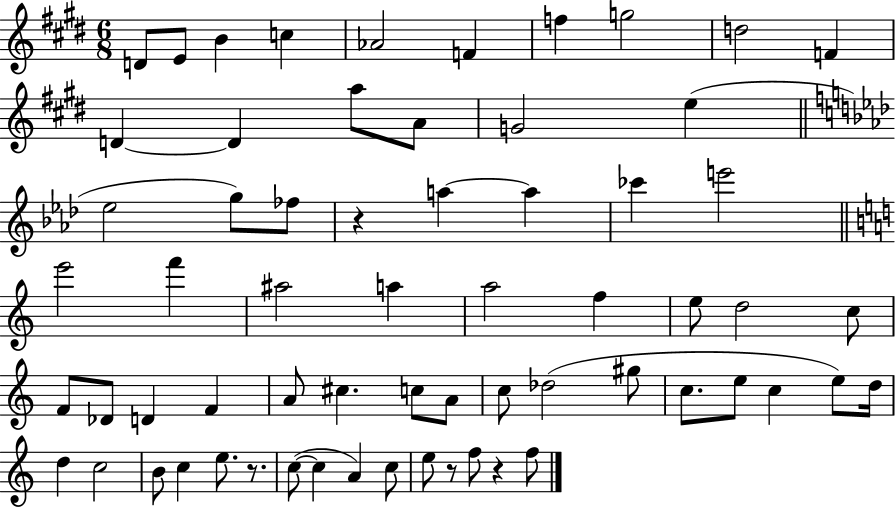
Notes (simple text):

D4/e E4/e B4/q C5/q Ab4/h F4/q F5/q G5/h D5/h F4/q D4/q D4/q A5/e A4/e G4/h E5/q Eb5/h G5/e Fb5/e R/q A5/q A5/q Cb6/q E6/h E6/h F6/q A#5/h A5/q A5/h F5/q E5/e D5/h C5/e F4/e Db4/e D4/q F4/q A4/e C#5/q. C5/e A4/e C5/e Db5/h G#5/e C5/e. E5/e C5/q E5/e D5/s D5/q C5/h B4/e C5/q E5/e. R/e. C5/e C5/q A4/q C5/e E5/e R/e F5/e R/q F5/e